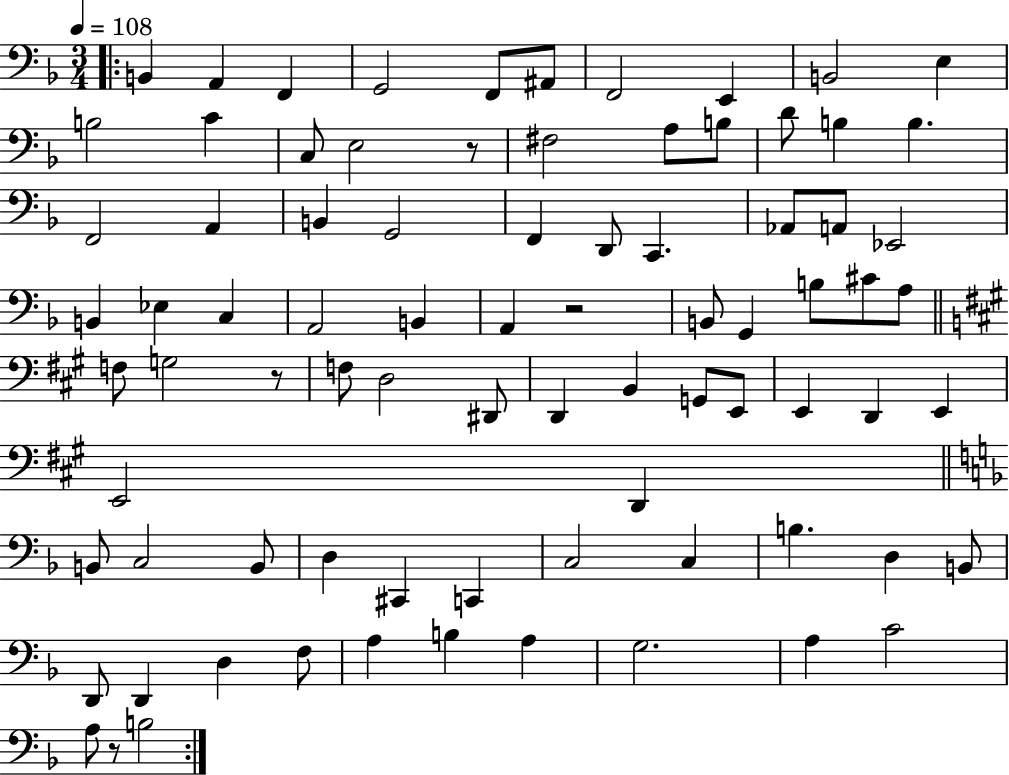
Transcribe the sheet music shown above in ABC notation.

X:1
T:
M:3/4
L:1/8
Q:1/4=108
K:F clef=bass
|: =B,,2 A,,2 F,,2 | G,,4 F,, ^A,, | F,,4 E,,2 | =B,,4 E,2 |
=B,4 C2 | C, E,4 z | ^F,4 A, =B, | D =B,2 =B,3 |
F,,4 A,,2 | =B,,2 G,,4 | F,,2 D,, C,,3 | _A,, =A,, _E,,4 |
=B,,2 _E,2 C,2 | A,,4 =B,,2 | A,,2 z4 | =B,, G,,2 =B, ^C A, ||
K:A clef=bass
=F, =G,4 z | =F, D,4 ^D,, | D,,2 B,,2 =G,, E,, | E,,2 D,,2 E,,2 |
E,,4 D,,2 ||
K:F clef=bass
=B,, C,4 =B,, | D,2 ^C,,2 =C,,2 | C,4 C,2 | =B,3 D,2 =B,, |
D,, D,,2 D,2 F, | A,2 =B,2 A,2 | G,6 | A,2 C4 |
A, z =B,4 :|